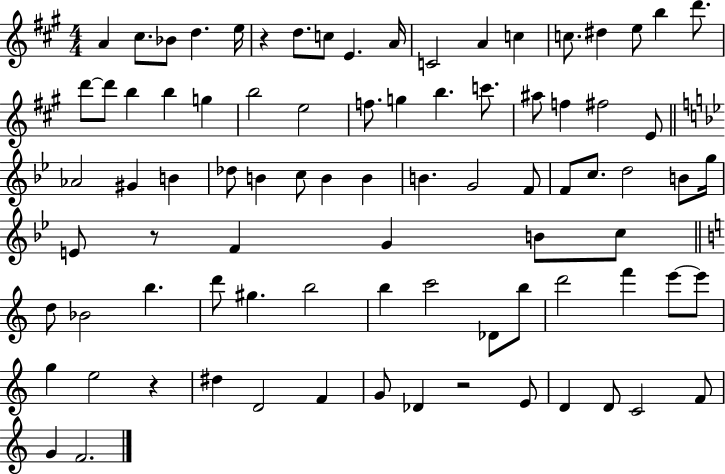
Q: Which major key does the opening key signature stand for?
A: A major